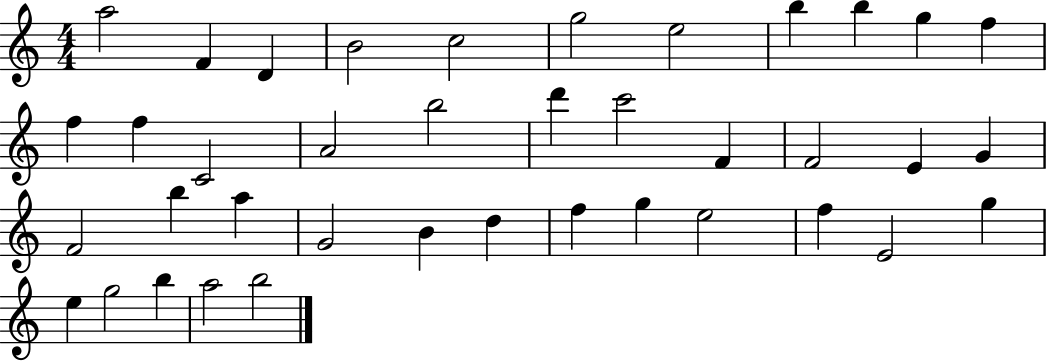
A5/h F4/q D4/q B4/h C5/h G5/h E5/h B5/q B5/q G5/q F5/q F5/q F5/q C4/h A4/h B5/h D6/q C6/h F4/q F4/h E4/q G4/q F4/h B5/q A5/q G4/h B4/q D5/q F5/q G5/q E5/h F5/q E4/h G5/q E5/q G5/h B5/q A5/h B5/h